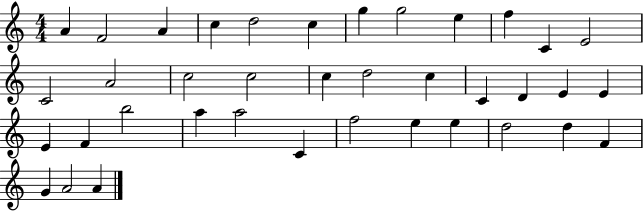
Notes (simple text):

A4/q F4/h A4/q C5/q D5/h C5/q G5/q G5/h E5/q F5/q C4/q E4/h C4/h A4/h C5/h C5/h C5/q D5/h C5/q C4/q D4/q E4/q E4/q E4/q F4/q B5/h A5/q A5/h C4/q F5/h E5/q E5/q D5/h D5/q F4/q G4/q A4/h A4/q